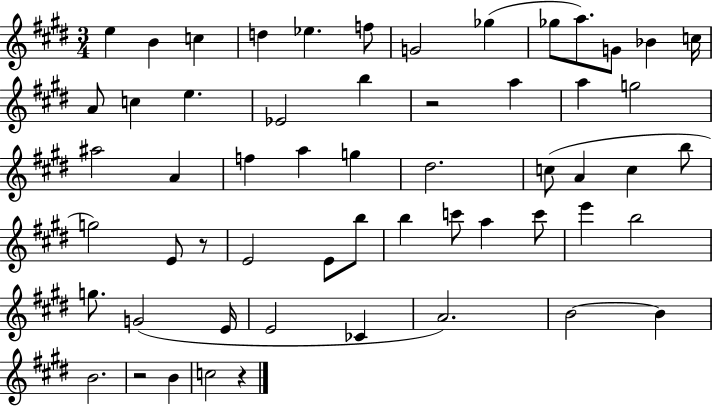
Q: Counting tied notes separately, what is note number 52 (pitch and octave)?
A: B4